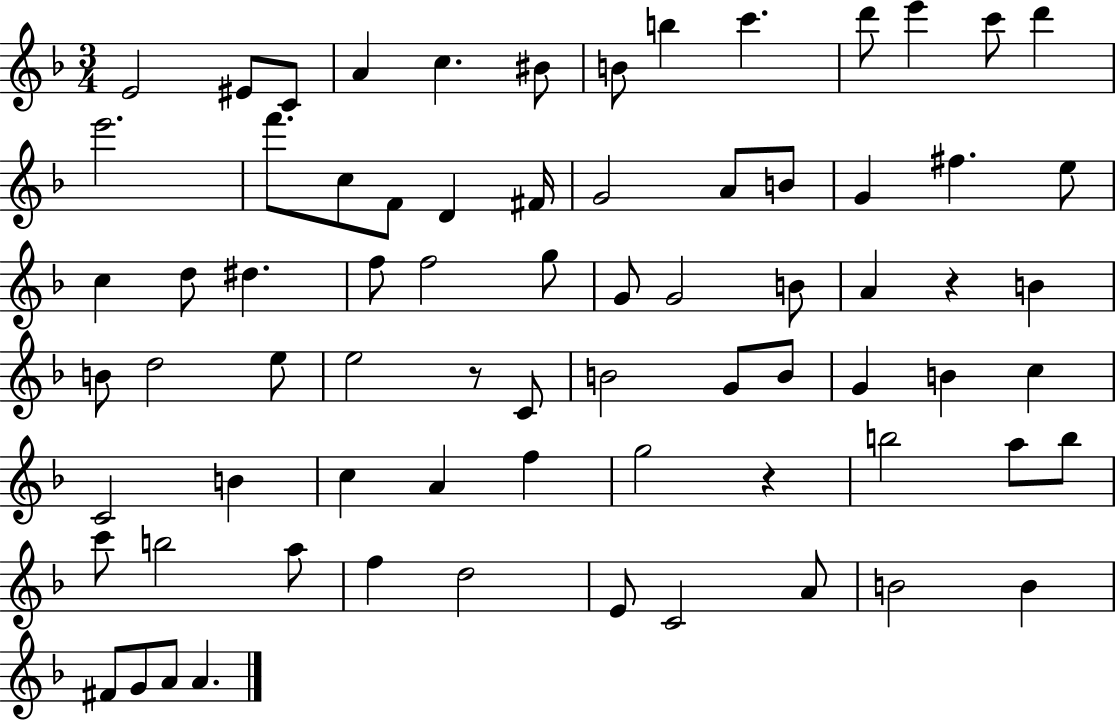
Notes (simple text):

E4/h E#4/e C4/e A4/q C5/q. B#4/e B4/e B5/q C6/q. D6/e E6/q C6/e D6/q E6/h. F6/e. C5/e F4/e D4/q F#4/s G4/h A4/e B4/e G4/q F#5/q. E5/e C5/q D5/e D#5/q. F5/e F5/h G5/e G4/e G4/h B4/e A4/q R/q B4/q B4/e D5/h E5/e E5/h R/e C4/e B4/h G4/e B4/e G4/q B4/q C5/q C4/h B4/q C5/q A4/q F5/q G5/h R/q B5/h A5/e B5/e C6/e B5/h A5/e F5/q D5/h E4/e C4/h A4/e B4/h B4/q F#4/e G4/e A4/e A4/q.